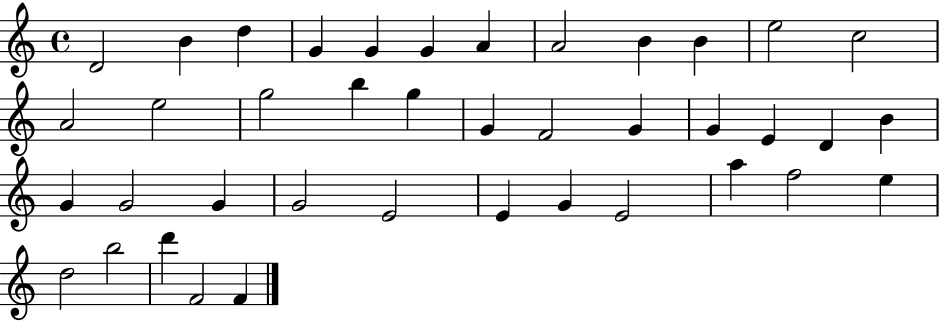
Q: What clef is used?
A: treble